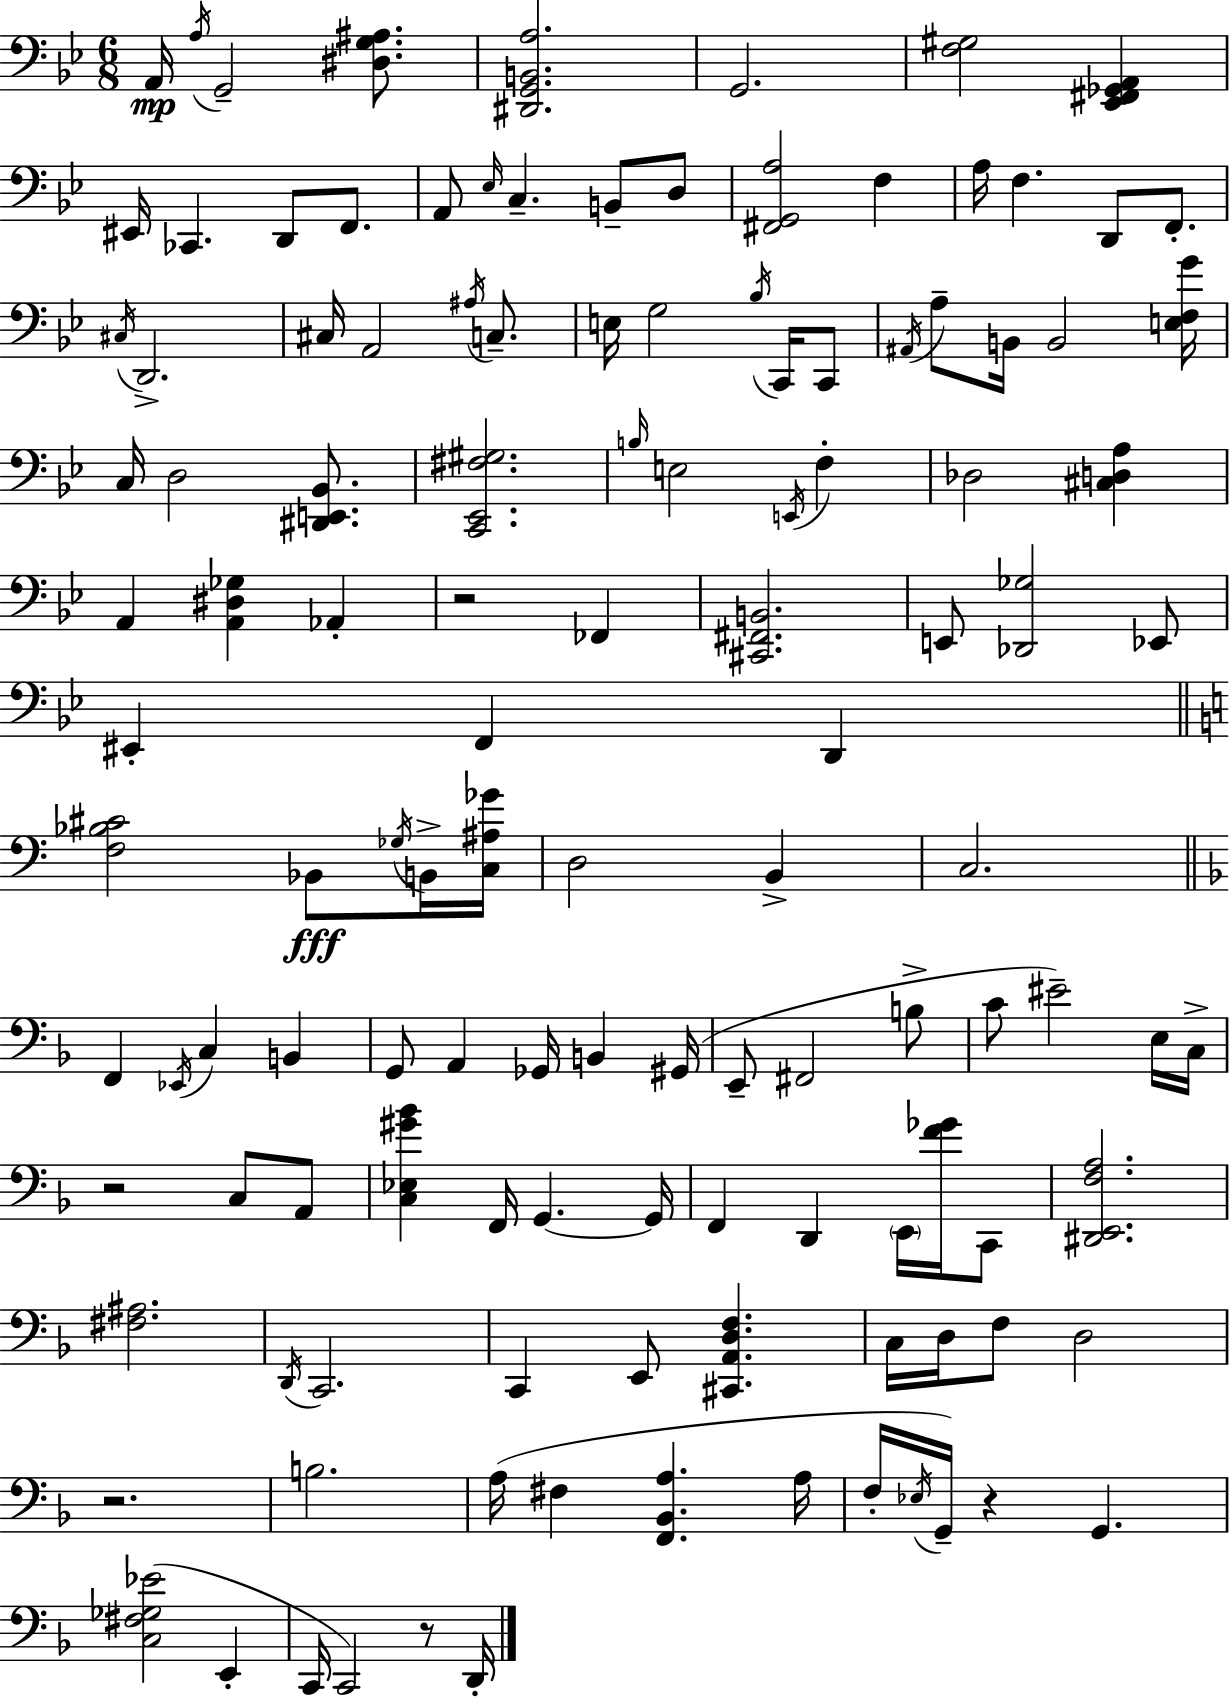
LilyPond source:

{
  \clef bass
  \numericTimeSignature
  \time 6/8
  \key bes \major
  a,16\mp \acciaccatura { a16 } g,2-- <dis g ais>8. | <dis, g, b, a>2. | g,2. | <f gis>2 <ees, fis, ges, a,>4 | \break eis,16 ces,4. d,8 f,8. | a,8 \grace { ees16 } c4.-- b,8-- d8 | <fis, g, a>2 f4 | a16 f4. d,8 f,8.-. | \break \acciaccatura { cis16 } d,2.-> | cis16 a,2 \acciaccatura { ais16 } c8.-- | e16 g2 \acciaccatura { bes16 } c,16 c,8 | \acciaccatura { ais,16 } a8-- b,16 b,2 <e f g'>16 | \break c16 d2 <dis, e, bes,>8. | <c, ees, fis gis>2. | \grace { b16 } e2 \acciaccatura { e,16 } f4-. | des2 <cis d a>4 | \break a,4 <a, dis ges>4 aes,4-. | r2 fes,4 | <cis, fis, b,>2. | e,8 <des, ges>2 ees,8 | \break eis,4-. f,4 d,4 | \bar "||" \break \key c \major <f bes cis'>2 bes,8\fff \acciaccatura { ges16 } b,16-> <c ais ges'>16 | d2 b,4-> | c2. | \bar "||" \break \key f \major f,4 \acciaccatura { ees,16 } c4 b,4 | g,8 a,4 ges,16 b,4 gis,16( | e,8-- fis,2 b8-> | c'8 eis'2--) e16 c16-> | \break r2 c8 a,8 | <c ees gis' bes'>4 f,16 g,4.~ g,16 | f,4 d,4 \parenthesize e,16 <f' ges'>16 c,8 | <dis, e, f a>2. | \break <fis ais>2. | \acciaccatura { d,16 } c,2. | c,4 e,8 <cis, a, d f>4. | c16 d16 f8 d2 | \break r2. | b2. | a16( fis4 <f, bes, a>4. a16 | f16-. \acciaccatura { ees16 }) g,16-- r4 g,4. | \break <c fis ges ees'>2( e,4-. | c,16 c,2) r8 d,16-. | \bar "|."
}